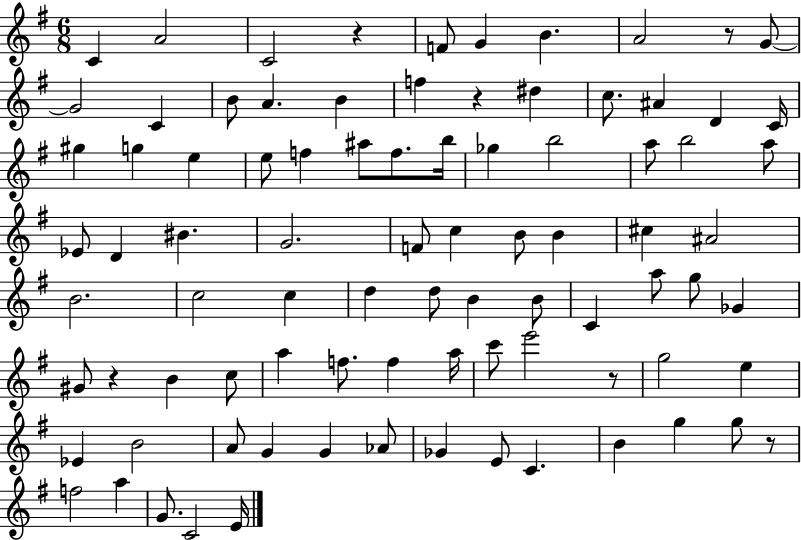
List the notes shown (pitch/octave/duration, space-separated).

C4/q A4/h C4/h R/q F4/e G4/q B4/q. A4/h R/e G4/e G4/h C4/q B4/e A4/q. B4/q F5/q R/q D#5/q C5/e. A#4/q D4/q C4/s G#5/q G5/q E5/q E5/e F5/q A#5/e F5/e. B5/s Gb5/q B5/h A5/e B5/h A5/e Eb4/e D4/q B#4/q. G4/h. F4/e C5/q B4/e B4/q C#5/q A#4/h B4/h. C5/h C5/q D5/q D5/e B4/q B4/e C4/q A5/e G5/e Gb4/q G#4/e R/q B4/q C5/e A5/q F5/e. F5/q A5/s C6/e E6/h R/e G5/h E5/q Eb4/q B4/h A4/e G4/q G4/q Ab4/e Gb4/q E4/e C4/q. B4/q G5/q G5/e R/e F5/h A5/q G4/e. C4/h E4/s